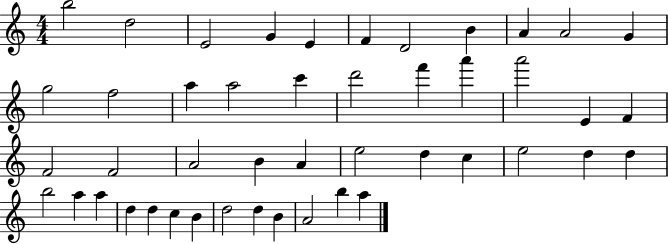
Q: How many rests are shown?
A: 0